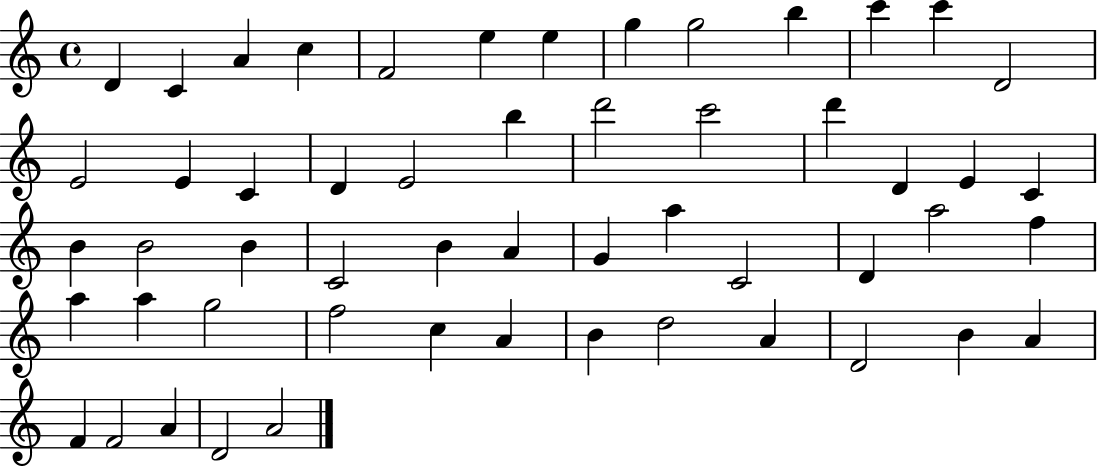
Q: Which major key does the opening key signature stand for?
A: C major